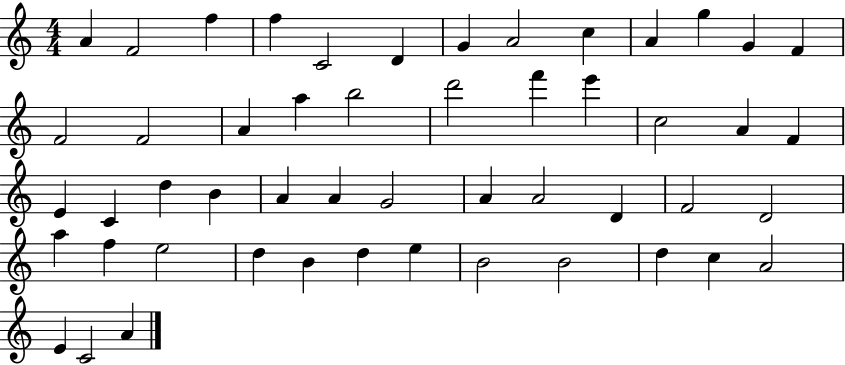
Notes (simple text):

A4/q F4/h F5/q F5/q C4/h D4/q G4/q A4/h C5/q A4/q G5/q G4/q F4/q F4/h F4/h A4/q A5/q B5/h D6/h F6/q E6/q C5/h A4/q F4/q E4/q C4/q D5/q B4/q A4/q A4/q G4/h A4/q A4/h D4/q F4/h D4/h A5/q F5/q E5/h D5/q B4/q D5/q E5/q B4/h B4/h D5/q C5/q A4/h E4/q C4/h A4/q